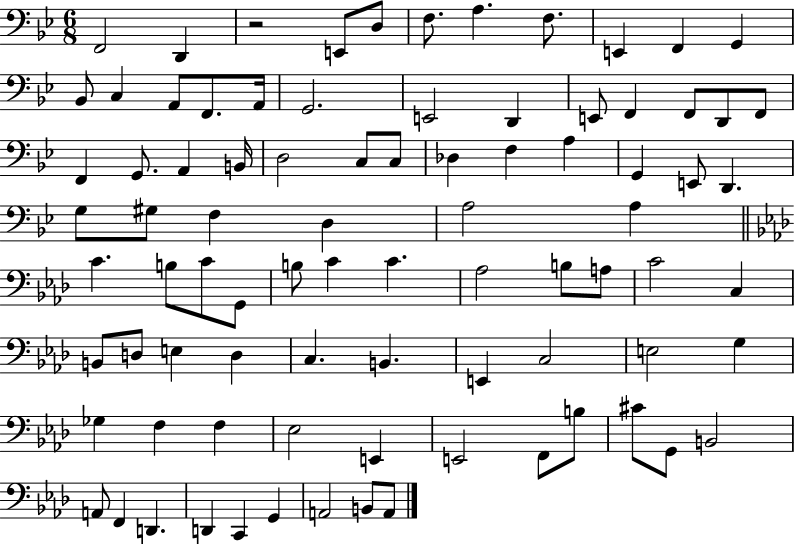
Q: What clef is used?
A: bass